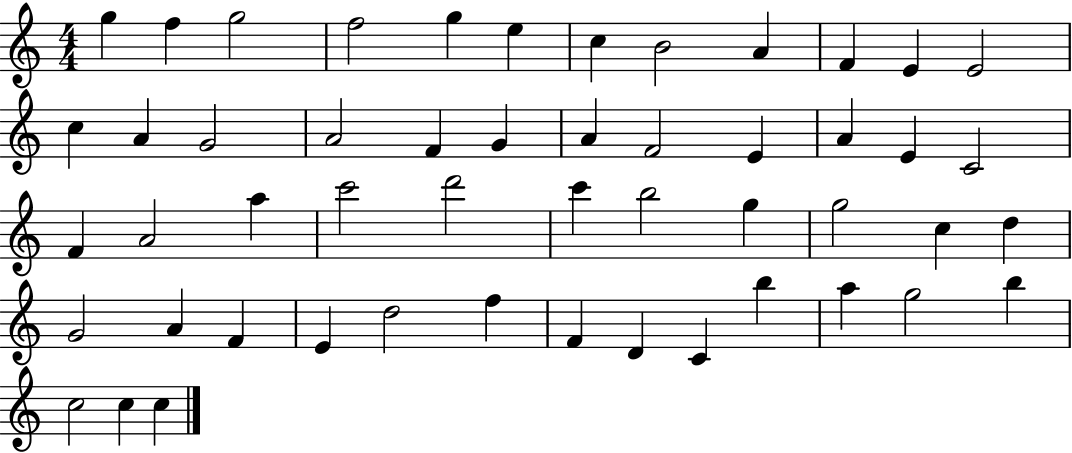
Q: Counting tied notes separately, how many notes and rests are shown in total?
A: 51